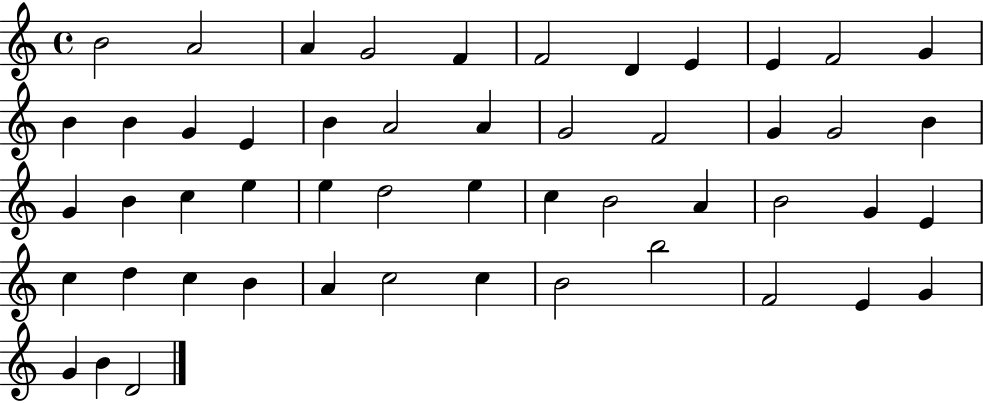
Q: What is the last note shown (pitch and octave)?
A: D4